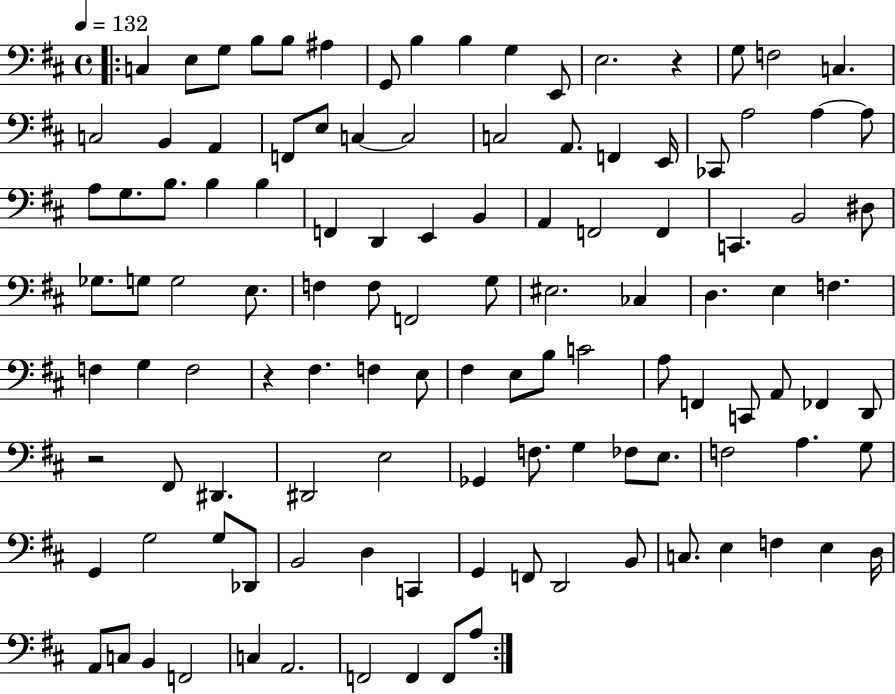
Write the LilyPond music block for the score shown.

{
  \clef bass
  \time 4/4
  \defaultTimeSignature
  \key d \major
  \tempo 4 = 132
  \repeat volta 2 { \bar ".|:" c4 e8 g8 b8 b8 ais4 | g,8 b4 b4 g4 e,8 | e2. r4 | g8 f2 c4. | \break c2 b,4 a,4 | f,8 e8 c4~ c2 | c2 a,8. f,4 e,16 | ces,8 a2 a4~ a8 | \break a8 g8. b8. b4 b4 | f,4 d,4 e,4 b,4 | a,4 f,2 f,4 | c,4. b,2 dis8 | \break ges8. g8 g2 e8. | f4 f8 f,2 g8 | eis2. ces4 | d4. e4 f4. | \break f4 g4 f2 | r4 fis4. f4 e8 | fis4 e8 b8 c'2 | a8 f,4 c,8 a,8 fes,4 d,8 | \break r2 fis,8 dis,4. | dis,2 e2 | ges,4 f8. g4 fes8 e8. | f2 a4. g8 | \break g,4 g2 g8 des,8 | b,2 d4 c,4 | g,4 f,8 d,2 b,8 | c8. e4 f4 e4 d16 | \break a,8 c8 b,4 f,2 | c4 a,2. | f,2 f,4 f,8 a8 | }
}